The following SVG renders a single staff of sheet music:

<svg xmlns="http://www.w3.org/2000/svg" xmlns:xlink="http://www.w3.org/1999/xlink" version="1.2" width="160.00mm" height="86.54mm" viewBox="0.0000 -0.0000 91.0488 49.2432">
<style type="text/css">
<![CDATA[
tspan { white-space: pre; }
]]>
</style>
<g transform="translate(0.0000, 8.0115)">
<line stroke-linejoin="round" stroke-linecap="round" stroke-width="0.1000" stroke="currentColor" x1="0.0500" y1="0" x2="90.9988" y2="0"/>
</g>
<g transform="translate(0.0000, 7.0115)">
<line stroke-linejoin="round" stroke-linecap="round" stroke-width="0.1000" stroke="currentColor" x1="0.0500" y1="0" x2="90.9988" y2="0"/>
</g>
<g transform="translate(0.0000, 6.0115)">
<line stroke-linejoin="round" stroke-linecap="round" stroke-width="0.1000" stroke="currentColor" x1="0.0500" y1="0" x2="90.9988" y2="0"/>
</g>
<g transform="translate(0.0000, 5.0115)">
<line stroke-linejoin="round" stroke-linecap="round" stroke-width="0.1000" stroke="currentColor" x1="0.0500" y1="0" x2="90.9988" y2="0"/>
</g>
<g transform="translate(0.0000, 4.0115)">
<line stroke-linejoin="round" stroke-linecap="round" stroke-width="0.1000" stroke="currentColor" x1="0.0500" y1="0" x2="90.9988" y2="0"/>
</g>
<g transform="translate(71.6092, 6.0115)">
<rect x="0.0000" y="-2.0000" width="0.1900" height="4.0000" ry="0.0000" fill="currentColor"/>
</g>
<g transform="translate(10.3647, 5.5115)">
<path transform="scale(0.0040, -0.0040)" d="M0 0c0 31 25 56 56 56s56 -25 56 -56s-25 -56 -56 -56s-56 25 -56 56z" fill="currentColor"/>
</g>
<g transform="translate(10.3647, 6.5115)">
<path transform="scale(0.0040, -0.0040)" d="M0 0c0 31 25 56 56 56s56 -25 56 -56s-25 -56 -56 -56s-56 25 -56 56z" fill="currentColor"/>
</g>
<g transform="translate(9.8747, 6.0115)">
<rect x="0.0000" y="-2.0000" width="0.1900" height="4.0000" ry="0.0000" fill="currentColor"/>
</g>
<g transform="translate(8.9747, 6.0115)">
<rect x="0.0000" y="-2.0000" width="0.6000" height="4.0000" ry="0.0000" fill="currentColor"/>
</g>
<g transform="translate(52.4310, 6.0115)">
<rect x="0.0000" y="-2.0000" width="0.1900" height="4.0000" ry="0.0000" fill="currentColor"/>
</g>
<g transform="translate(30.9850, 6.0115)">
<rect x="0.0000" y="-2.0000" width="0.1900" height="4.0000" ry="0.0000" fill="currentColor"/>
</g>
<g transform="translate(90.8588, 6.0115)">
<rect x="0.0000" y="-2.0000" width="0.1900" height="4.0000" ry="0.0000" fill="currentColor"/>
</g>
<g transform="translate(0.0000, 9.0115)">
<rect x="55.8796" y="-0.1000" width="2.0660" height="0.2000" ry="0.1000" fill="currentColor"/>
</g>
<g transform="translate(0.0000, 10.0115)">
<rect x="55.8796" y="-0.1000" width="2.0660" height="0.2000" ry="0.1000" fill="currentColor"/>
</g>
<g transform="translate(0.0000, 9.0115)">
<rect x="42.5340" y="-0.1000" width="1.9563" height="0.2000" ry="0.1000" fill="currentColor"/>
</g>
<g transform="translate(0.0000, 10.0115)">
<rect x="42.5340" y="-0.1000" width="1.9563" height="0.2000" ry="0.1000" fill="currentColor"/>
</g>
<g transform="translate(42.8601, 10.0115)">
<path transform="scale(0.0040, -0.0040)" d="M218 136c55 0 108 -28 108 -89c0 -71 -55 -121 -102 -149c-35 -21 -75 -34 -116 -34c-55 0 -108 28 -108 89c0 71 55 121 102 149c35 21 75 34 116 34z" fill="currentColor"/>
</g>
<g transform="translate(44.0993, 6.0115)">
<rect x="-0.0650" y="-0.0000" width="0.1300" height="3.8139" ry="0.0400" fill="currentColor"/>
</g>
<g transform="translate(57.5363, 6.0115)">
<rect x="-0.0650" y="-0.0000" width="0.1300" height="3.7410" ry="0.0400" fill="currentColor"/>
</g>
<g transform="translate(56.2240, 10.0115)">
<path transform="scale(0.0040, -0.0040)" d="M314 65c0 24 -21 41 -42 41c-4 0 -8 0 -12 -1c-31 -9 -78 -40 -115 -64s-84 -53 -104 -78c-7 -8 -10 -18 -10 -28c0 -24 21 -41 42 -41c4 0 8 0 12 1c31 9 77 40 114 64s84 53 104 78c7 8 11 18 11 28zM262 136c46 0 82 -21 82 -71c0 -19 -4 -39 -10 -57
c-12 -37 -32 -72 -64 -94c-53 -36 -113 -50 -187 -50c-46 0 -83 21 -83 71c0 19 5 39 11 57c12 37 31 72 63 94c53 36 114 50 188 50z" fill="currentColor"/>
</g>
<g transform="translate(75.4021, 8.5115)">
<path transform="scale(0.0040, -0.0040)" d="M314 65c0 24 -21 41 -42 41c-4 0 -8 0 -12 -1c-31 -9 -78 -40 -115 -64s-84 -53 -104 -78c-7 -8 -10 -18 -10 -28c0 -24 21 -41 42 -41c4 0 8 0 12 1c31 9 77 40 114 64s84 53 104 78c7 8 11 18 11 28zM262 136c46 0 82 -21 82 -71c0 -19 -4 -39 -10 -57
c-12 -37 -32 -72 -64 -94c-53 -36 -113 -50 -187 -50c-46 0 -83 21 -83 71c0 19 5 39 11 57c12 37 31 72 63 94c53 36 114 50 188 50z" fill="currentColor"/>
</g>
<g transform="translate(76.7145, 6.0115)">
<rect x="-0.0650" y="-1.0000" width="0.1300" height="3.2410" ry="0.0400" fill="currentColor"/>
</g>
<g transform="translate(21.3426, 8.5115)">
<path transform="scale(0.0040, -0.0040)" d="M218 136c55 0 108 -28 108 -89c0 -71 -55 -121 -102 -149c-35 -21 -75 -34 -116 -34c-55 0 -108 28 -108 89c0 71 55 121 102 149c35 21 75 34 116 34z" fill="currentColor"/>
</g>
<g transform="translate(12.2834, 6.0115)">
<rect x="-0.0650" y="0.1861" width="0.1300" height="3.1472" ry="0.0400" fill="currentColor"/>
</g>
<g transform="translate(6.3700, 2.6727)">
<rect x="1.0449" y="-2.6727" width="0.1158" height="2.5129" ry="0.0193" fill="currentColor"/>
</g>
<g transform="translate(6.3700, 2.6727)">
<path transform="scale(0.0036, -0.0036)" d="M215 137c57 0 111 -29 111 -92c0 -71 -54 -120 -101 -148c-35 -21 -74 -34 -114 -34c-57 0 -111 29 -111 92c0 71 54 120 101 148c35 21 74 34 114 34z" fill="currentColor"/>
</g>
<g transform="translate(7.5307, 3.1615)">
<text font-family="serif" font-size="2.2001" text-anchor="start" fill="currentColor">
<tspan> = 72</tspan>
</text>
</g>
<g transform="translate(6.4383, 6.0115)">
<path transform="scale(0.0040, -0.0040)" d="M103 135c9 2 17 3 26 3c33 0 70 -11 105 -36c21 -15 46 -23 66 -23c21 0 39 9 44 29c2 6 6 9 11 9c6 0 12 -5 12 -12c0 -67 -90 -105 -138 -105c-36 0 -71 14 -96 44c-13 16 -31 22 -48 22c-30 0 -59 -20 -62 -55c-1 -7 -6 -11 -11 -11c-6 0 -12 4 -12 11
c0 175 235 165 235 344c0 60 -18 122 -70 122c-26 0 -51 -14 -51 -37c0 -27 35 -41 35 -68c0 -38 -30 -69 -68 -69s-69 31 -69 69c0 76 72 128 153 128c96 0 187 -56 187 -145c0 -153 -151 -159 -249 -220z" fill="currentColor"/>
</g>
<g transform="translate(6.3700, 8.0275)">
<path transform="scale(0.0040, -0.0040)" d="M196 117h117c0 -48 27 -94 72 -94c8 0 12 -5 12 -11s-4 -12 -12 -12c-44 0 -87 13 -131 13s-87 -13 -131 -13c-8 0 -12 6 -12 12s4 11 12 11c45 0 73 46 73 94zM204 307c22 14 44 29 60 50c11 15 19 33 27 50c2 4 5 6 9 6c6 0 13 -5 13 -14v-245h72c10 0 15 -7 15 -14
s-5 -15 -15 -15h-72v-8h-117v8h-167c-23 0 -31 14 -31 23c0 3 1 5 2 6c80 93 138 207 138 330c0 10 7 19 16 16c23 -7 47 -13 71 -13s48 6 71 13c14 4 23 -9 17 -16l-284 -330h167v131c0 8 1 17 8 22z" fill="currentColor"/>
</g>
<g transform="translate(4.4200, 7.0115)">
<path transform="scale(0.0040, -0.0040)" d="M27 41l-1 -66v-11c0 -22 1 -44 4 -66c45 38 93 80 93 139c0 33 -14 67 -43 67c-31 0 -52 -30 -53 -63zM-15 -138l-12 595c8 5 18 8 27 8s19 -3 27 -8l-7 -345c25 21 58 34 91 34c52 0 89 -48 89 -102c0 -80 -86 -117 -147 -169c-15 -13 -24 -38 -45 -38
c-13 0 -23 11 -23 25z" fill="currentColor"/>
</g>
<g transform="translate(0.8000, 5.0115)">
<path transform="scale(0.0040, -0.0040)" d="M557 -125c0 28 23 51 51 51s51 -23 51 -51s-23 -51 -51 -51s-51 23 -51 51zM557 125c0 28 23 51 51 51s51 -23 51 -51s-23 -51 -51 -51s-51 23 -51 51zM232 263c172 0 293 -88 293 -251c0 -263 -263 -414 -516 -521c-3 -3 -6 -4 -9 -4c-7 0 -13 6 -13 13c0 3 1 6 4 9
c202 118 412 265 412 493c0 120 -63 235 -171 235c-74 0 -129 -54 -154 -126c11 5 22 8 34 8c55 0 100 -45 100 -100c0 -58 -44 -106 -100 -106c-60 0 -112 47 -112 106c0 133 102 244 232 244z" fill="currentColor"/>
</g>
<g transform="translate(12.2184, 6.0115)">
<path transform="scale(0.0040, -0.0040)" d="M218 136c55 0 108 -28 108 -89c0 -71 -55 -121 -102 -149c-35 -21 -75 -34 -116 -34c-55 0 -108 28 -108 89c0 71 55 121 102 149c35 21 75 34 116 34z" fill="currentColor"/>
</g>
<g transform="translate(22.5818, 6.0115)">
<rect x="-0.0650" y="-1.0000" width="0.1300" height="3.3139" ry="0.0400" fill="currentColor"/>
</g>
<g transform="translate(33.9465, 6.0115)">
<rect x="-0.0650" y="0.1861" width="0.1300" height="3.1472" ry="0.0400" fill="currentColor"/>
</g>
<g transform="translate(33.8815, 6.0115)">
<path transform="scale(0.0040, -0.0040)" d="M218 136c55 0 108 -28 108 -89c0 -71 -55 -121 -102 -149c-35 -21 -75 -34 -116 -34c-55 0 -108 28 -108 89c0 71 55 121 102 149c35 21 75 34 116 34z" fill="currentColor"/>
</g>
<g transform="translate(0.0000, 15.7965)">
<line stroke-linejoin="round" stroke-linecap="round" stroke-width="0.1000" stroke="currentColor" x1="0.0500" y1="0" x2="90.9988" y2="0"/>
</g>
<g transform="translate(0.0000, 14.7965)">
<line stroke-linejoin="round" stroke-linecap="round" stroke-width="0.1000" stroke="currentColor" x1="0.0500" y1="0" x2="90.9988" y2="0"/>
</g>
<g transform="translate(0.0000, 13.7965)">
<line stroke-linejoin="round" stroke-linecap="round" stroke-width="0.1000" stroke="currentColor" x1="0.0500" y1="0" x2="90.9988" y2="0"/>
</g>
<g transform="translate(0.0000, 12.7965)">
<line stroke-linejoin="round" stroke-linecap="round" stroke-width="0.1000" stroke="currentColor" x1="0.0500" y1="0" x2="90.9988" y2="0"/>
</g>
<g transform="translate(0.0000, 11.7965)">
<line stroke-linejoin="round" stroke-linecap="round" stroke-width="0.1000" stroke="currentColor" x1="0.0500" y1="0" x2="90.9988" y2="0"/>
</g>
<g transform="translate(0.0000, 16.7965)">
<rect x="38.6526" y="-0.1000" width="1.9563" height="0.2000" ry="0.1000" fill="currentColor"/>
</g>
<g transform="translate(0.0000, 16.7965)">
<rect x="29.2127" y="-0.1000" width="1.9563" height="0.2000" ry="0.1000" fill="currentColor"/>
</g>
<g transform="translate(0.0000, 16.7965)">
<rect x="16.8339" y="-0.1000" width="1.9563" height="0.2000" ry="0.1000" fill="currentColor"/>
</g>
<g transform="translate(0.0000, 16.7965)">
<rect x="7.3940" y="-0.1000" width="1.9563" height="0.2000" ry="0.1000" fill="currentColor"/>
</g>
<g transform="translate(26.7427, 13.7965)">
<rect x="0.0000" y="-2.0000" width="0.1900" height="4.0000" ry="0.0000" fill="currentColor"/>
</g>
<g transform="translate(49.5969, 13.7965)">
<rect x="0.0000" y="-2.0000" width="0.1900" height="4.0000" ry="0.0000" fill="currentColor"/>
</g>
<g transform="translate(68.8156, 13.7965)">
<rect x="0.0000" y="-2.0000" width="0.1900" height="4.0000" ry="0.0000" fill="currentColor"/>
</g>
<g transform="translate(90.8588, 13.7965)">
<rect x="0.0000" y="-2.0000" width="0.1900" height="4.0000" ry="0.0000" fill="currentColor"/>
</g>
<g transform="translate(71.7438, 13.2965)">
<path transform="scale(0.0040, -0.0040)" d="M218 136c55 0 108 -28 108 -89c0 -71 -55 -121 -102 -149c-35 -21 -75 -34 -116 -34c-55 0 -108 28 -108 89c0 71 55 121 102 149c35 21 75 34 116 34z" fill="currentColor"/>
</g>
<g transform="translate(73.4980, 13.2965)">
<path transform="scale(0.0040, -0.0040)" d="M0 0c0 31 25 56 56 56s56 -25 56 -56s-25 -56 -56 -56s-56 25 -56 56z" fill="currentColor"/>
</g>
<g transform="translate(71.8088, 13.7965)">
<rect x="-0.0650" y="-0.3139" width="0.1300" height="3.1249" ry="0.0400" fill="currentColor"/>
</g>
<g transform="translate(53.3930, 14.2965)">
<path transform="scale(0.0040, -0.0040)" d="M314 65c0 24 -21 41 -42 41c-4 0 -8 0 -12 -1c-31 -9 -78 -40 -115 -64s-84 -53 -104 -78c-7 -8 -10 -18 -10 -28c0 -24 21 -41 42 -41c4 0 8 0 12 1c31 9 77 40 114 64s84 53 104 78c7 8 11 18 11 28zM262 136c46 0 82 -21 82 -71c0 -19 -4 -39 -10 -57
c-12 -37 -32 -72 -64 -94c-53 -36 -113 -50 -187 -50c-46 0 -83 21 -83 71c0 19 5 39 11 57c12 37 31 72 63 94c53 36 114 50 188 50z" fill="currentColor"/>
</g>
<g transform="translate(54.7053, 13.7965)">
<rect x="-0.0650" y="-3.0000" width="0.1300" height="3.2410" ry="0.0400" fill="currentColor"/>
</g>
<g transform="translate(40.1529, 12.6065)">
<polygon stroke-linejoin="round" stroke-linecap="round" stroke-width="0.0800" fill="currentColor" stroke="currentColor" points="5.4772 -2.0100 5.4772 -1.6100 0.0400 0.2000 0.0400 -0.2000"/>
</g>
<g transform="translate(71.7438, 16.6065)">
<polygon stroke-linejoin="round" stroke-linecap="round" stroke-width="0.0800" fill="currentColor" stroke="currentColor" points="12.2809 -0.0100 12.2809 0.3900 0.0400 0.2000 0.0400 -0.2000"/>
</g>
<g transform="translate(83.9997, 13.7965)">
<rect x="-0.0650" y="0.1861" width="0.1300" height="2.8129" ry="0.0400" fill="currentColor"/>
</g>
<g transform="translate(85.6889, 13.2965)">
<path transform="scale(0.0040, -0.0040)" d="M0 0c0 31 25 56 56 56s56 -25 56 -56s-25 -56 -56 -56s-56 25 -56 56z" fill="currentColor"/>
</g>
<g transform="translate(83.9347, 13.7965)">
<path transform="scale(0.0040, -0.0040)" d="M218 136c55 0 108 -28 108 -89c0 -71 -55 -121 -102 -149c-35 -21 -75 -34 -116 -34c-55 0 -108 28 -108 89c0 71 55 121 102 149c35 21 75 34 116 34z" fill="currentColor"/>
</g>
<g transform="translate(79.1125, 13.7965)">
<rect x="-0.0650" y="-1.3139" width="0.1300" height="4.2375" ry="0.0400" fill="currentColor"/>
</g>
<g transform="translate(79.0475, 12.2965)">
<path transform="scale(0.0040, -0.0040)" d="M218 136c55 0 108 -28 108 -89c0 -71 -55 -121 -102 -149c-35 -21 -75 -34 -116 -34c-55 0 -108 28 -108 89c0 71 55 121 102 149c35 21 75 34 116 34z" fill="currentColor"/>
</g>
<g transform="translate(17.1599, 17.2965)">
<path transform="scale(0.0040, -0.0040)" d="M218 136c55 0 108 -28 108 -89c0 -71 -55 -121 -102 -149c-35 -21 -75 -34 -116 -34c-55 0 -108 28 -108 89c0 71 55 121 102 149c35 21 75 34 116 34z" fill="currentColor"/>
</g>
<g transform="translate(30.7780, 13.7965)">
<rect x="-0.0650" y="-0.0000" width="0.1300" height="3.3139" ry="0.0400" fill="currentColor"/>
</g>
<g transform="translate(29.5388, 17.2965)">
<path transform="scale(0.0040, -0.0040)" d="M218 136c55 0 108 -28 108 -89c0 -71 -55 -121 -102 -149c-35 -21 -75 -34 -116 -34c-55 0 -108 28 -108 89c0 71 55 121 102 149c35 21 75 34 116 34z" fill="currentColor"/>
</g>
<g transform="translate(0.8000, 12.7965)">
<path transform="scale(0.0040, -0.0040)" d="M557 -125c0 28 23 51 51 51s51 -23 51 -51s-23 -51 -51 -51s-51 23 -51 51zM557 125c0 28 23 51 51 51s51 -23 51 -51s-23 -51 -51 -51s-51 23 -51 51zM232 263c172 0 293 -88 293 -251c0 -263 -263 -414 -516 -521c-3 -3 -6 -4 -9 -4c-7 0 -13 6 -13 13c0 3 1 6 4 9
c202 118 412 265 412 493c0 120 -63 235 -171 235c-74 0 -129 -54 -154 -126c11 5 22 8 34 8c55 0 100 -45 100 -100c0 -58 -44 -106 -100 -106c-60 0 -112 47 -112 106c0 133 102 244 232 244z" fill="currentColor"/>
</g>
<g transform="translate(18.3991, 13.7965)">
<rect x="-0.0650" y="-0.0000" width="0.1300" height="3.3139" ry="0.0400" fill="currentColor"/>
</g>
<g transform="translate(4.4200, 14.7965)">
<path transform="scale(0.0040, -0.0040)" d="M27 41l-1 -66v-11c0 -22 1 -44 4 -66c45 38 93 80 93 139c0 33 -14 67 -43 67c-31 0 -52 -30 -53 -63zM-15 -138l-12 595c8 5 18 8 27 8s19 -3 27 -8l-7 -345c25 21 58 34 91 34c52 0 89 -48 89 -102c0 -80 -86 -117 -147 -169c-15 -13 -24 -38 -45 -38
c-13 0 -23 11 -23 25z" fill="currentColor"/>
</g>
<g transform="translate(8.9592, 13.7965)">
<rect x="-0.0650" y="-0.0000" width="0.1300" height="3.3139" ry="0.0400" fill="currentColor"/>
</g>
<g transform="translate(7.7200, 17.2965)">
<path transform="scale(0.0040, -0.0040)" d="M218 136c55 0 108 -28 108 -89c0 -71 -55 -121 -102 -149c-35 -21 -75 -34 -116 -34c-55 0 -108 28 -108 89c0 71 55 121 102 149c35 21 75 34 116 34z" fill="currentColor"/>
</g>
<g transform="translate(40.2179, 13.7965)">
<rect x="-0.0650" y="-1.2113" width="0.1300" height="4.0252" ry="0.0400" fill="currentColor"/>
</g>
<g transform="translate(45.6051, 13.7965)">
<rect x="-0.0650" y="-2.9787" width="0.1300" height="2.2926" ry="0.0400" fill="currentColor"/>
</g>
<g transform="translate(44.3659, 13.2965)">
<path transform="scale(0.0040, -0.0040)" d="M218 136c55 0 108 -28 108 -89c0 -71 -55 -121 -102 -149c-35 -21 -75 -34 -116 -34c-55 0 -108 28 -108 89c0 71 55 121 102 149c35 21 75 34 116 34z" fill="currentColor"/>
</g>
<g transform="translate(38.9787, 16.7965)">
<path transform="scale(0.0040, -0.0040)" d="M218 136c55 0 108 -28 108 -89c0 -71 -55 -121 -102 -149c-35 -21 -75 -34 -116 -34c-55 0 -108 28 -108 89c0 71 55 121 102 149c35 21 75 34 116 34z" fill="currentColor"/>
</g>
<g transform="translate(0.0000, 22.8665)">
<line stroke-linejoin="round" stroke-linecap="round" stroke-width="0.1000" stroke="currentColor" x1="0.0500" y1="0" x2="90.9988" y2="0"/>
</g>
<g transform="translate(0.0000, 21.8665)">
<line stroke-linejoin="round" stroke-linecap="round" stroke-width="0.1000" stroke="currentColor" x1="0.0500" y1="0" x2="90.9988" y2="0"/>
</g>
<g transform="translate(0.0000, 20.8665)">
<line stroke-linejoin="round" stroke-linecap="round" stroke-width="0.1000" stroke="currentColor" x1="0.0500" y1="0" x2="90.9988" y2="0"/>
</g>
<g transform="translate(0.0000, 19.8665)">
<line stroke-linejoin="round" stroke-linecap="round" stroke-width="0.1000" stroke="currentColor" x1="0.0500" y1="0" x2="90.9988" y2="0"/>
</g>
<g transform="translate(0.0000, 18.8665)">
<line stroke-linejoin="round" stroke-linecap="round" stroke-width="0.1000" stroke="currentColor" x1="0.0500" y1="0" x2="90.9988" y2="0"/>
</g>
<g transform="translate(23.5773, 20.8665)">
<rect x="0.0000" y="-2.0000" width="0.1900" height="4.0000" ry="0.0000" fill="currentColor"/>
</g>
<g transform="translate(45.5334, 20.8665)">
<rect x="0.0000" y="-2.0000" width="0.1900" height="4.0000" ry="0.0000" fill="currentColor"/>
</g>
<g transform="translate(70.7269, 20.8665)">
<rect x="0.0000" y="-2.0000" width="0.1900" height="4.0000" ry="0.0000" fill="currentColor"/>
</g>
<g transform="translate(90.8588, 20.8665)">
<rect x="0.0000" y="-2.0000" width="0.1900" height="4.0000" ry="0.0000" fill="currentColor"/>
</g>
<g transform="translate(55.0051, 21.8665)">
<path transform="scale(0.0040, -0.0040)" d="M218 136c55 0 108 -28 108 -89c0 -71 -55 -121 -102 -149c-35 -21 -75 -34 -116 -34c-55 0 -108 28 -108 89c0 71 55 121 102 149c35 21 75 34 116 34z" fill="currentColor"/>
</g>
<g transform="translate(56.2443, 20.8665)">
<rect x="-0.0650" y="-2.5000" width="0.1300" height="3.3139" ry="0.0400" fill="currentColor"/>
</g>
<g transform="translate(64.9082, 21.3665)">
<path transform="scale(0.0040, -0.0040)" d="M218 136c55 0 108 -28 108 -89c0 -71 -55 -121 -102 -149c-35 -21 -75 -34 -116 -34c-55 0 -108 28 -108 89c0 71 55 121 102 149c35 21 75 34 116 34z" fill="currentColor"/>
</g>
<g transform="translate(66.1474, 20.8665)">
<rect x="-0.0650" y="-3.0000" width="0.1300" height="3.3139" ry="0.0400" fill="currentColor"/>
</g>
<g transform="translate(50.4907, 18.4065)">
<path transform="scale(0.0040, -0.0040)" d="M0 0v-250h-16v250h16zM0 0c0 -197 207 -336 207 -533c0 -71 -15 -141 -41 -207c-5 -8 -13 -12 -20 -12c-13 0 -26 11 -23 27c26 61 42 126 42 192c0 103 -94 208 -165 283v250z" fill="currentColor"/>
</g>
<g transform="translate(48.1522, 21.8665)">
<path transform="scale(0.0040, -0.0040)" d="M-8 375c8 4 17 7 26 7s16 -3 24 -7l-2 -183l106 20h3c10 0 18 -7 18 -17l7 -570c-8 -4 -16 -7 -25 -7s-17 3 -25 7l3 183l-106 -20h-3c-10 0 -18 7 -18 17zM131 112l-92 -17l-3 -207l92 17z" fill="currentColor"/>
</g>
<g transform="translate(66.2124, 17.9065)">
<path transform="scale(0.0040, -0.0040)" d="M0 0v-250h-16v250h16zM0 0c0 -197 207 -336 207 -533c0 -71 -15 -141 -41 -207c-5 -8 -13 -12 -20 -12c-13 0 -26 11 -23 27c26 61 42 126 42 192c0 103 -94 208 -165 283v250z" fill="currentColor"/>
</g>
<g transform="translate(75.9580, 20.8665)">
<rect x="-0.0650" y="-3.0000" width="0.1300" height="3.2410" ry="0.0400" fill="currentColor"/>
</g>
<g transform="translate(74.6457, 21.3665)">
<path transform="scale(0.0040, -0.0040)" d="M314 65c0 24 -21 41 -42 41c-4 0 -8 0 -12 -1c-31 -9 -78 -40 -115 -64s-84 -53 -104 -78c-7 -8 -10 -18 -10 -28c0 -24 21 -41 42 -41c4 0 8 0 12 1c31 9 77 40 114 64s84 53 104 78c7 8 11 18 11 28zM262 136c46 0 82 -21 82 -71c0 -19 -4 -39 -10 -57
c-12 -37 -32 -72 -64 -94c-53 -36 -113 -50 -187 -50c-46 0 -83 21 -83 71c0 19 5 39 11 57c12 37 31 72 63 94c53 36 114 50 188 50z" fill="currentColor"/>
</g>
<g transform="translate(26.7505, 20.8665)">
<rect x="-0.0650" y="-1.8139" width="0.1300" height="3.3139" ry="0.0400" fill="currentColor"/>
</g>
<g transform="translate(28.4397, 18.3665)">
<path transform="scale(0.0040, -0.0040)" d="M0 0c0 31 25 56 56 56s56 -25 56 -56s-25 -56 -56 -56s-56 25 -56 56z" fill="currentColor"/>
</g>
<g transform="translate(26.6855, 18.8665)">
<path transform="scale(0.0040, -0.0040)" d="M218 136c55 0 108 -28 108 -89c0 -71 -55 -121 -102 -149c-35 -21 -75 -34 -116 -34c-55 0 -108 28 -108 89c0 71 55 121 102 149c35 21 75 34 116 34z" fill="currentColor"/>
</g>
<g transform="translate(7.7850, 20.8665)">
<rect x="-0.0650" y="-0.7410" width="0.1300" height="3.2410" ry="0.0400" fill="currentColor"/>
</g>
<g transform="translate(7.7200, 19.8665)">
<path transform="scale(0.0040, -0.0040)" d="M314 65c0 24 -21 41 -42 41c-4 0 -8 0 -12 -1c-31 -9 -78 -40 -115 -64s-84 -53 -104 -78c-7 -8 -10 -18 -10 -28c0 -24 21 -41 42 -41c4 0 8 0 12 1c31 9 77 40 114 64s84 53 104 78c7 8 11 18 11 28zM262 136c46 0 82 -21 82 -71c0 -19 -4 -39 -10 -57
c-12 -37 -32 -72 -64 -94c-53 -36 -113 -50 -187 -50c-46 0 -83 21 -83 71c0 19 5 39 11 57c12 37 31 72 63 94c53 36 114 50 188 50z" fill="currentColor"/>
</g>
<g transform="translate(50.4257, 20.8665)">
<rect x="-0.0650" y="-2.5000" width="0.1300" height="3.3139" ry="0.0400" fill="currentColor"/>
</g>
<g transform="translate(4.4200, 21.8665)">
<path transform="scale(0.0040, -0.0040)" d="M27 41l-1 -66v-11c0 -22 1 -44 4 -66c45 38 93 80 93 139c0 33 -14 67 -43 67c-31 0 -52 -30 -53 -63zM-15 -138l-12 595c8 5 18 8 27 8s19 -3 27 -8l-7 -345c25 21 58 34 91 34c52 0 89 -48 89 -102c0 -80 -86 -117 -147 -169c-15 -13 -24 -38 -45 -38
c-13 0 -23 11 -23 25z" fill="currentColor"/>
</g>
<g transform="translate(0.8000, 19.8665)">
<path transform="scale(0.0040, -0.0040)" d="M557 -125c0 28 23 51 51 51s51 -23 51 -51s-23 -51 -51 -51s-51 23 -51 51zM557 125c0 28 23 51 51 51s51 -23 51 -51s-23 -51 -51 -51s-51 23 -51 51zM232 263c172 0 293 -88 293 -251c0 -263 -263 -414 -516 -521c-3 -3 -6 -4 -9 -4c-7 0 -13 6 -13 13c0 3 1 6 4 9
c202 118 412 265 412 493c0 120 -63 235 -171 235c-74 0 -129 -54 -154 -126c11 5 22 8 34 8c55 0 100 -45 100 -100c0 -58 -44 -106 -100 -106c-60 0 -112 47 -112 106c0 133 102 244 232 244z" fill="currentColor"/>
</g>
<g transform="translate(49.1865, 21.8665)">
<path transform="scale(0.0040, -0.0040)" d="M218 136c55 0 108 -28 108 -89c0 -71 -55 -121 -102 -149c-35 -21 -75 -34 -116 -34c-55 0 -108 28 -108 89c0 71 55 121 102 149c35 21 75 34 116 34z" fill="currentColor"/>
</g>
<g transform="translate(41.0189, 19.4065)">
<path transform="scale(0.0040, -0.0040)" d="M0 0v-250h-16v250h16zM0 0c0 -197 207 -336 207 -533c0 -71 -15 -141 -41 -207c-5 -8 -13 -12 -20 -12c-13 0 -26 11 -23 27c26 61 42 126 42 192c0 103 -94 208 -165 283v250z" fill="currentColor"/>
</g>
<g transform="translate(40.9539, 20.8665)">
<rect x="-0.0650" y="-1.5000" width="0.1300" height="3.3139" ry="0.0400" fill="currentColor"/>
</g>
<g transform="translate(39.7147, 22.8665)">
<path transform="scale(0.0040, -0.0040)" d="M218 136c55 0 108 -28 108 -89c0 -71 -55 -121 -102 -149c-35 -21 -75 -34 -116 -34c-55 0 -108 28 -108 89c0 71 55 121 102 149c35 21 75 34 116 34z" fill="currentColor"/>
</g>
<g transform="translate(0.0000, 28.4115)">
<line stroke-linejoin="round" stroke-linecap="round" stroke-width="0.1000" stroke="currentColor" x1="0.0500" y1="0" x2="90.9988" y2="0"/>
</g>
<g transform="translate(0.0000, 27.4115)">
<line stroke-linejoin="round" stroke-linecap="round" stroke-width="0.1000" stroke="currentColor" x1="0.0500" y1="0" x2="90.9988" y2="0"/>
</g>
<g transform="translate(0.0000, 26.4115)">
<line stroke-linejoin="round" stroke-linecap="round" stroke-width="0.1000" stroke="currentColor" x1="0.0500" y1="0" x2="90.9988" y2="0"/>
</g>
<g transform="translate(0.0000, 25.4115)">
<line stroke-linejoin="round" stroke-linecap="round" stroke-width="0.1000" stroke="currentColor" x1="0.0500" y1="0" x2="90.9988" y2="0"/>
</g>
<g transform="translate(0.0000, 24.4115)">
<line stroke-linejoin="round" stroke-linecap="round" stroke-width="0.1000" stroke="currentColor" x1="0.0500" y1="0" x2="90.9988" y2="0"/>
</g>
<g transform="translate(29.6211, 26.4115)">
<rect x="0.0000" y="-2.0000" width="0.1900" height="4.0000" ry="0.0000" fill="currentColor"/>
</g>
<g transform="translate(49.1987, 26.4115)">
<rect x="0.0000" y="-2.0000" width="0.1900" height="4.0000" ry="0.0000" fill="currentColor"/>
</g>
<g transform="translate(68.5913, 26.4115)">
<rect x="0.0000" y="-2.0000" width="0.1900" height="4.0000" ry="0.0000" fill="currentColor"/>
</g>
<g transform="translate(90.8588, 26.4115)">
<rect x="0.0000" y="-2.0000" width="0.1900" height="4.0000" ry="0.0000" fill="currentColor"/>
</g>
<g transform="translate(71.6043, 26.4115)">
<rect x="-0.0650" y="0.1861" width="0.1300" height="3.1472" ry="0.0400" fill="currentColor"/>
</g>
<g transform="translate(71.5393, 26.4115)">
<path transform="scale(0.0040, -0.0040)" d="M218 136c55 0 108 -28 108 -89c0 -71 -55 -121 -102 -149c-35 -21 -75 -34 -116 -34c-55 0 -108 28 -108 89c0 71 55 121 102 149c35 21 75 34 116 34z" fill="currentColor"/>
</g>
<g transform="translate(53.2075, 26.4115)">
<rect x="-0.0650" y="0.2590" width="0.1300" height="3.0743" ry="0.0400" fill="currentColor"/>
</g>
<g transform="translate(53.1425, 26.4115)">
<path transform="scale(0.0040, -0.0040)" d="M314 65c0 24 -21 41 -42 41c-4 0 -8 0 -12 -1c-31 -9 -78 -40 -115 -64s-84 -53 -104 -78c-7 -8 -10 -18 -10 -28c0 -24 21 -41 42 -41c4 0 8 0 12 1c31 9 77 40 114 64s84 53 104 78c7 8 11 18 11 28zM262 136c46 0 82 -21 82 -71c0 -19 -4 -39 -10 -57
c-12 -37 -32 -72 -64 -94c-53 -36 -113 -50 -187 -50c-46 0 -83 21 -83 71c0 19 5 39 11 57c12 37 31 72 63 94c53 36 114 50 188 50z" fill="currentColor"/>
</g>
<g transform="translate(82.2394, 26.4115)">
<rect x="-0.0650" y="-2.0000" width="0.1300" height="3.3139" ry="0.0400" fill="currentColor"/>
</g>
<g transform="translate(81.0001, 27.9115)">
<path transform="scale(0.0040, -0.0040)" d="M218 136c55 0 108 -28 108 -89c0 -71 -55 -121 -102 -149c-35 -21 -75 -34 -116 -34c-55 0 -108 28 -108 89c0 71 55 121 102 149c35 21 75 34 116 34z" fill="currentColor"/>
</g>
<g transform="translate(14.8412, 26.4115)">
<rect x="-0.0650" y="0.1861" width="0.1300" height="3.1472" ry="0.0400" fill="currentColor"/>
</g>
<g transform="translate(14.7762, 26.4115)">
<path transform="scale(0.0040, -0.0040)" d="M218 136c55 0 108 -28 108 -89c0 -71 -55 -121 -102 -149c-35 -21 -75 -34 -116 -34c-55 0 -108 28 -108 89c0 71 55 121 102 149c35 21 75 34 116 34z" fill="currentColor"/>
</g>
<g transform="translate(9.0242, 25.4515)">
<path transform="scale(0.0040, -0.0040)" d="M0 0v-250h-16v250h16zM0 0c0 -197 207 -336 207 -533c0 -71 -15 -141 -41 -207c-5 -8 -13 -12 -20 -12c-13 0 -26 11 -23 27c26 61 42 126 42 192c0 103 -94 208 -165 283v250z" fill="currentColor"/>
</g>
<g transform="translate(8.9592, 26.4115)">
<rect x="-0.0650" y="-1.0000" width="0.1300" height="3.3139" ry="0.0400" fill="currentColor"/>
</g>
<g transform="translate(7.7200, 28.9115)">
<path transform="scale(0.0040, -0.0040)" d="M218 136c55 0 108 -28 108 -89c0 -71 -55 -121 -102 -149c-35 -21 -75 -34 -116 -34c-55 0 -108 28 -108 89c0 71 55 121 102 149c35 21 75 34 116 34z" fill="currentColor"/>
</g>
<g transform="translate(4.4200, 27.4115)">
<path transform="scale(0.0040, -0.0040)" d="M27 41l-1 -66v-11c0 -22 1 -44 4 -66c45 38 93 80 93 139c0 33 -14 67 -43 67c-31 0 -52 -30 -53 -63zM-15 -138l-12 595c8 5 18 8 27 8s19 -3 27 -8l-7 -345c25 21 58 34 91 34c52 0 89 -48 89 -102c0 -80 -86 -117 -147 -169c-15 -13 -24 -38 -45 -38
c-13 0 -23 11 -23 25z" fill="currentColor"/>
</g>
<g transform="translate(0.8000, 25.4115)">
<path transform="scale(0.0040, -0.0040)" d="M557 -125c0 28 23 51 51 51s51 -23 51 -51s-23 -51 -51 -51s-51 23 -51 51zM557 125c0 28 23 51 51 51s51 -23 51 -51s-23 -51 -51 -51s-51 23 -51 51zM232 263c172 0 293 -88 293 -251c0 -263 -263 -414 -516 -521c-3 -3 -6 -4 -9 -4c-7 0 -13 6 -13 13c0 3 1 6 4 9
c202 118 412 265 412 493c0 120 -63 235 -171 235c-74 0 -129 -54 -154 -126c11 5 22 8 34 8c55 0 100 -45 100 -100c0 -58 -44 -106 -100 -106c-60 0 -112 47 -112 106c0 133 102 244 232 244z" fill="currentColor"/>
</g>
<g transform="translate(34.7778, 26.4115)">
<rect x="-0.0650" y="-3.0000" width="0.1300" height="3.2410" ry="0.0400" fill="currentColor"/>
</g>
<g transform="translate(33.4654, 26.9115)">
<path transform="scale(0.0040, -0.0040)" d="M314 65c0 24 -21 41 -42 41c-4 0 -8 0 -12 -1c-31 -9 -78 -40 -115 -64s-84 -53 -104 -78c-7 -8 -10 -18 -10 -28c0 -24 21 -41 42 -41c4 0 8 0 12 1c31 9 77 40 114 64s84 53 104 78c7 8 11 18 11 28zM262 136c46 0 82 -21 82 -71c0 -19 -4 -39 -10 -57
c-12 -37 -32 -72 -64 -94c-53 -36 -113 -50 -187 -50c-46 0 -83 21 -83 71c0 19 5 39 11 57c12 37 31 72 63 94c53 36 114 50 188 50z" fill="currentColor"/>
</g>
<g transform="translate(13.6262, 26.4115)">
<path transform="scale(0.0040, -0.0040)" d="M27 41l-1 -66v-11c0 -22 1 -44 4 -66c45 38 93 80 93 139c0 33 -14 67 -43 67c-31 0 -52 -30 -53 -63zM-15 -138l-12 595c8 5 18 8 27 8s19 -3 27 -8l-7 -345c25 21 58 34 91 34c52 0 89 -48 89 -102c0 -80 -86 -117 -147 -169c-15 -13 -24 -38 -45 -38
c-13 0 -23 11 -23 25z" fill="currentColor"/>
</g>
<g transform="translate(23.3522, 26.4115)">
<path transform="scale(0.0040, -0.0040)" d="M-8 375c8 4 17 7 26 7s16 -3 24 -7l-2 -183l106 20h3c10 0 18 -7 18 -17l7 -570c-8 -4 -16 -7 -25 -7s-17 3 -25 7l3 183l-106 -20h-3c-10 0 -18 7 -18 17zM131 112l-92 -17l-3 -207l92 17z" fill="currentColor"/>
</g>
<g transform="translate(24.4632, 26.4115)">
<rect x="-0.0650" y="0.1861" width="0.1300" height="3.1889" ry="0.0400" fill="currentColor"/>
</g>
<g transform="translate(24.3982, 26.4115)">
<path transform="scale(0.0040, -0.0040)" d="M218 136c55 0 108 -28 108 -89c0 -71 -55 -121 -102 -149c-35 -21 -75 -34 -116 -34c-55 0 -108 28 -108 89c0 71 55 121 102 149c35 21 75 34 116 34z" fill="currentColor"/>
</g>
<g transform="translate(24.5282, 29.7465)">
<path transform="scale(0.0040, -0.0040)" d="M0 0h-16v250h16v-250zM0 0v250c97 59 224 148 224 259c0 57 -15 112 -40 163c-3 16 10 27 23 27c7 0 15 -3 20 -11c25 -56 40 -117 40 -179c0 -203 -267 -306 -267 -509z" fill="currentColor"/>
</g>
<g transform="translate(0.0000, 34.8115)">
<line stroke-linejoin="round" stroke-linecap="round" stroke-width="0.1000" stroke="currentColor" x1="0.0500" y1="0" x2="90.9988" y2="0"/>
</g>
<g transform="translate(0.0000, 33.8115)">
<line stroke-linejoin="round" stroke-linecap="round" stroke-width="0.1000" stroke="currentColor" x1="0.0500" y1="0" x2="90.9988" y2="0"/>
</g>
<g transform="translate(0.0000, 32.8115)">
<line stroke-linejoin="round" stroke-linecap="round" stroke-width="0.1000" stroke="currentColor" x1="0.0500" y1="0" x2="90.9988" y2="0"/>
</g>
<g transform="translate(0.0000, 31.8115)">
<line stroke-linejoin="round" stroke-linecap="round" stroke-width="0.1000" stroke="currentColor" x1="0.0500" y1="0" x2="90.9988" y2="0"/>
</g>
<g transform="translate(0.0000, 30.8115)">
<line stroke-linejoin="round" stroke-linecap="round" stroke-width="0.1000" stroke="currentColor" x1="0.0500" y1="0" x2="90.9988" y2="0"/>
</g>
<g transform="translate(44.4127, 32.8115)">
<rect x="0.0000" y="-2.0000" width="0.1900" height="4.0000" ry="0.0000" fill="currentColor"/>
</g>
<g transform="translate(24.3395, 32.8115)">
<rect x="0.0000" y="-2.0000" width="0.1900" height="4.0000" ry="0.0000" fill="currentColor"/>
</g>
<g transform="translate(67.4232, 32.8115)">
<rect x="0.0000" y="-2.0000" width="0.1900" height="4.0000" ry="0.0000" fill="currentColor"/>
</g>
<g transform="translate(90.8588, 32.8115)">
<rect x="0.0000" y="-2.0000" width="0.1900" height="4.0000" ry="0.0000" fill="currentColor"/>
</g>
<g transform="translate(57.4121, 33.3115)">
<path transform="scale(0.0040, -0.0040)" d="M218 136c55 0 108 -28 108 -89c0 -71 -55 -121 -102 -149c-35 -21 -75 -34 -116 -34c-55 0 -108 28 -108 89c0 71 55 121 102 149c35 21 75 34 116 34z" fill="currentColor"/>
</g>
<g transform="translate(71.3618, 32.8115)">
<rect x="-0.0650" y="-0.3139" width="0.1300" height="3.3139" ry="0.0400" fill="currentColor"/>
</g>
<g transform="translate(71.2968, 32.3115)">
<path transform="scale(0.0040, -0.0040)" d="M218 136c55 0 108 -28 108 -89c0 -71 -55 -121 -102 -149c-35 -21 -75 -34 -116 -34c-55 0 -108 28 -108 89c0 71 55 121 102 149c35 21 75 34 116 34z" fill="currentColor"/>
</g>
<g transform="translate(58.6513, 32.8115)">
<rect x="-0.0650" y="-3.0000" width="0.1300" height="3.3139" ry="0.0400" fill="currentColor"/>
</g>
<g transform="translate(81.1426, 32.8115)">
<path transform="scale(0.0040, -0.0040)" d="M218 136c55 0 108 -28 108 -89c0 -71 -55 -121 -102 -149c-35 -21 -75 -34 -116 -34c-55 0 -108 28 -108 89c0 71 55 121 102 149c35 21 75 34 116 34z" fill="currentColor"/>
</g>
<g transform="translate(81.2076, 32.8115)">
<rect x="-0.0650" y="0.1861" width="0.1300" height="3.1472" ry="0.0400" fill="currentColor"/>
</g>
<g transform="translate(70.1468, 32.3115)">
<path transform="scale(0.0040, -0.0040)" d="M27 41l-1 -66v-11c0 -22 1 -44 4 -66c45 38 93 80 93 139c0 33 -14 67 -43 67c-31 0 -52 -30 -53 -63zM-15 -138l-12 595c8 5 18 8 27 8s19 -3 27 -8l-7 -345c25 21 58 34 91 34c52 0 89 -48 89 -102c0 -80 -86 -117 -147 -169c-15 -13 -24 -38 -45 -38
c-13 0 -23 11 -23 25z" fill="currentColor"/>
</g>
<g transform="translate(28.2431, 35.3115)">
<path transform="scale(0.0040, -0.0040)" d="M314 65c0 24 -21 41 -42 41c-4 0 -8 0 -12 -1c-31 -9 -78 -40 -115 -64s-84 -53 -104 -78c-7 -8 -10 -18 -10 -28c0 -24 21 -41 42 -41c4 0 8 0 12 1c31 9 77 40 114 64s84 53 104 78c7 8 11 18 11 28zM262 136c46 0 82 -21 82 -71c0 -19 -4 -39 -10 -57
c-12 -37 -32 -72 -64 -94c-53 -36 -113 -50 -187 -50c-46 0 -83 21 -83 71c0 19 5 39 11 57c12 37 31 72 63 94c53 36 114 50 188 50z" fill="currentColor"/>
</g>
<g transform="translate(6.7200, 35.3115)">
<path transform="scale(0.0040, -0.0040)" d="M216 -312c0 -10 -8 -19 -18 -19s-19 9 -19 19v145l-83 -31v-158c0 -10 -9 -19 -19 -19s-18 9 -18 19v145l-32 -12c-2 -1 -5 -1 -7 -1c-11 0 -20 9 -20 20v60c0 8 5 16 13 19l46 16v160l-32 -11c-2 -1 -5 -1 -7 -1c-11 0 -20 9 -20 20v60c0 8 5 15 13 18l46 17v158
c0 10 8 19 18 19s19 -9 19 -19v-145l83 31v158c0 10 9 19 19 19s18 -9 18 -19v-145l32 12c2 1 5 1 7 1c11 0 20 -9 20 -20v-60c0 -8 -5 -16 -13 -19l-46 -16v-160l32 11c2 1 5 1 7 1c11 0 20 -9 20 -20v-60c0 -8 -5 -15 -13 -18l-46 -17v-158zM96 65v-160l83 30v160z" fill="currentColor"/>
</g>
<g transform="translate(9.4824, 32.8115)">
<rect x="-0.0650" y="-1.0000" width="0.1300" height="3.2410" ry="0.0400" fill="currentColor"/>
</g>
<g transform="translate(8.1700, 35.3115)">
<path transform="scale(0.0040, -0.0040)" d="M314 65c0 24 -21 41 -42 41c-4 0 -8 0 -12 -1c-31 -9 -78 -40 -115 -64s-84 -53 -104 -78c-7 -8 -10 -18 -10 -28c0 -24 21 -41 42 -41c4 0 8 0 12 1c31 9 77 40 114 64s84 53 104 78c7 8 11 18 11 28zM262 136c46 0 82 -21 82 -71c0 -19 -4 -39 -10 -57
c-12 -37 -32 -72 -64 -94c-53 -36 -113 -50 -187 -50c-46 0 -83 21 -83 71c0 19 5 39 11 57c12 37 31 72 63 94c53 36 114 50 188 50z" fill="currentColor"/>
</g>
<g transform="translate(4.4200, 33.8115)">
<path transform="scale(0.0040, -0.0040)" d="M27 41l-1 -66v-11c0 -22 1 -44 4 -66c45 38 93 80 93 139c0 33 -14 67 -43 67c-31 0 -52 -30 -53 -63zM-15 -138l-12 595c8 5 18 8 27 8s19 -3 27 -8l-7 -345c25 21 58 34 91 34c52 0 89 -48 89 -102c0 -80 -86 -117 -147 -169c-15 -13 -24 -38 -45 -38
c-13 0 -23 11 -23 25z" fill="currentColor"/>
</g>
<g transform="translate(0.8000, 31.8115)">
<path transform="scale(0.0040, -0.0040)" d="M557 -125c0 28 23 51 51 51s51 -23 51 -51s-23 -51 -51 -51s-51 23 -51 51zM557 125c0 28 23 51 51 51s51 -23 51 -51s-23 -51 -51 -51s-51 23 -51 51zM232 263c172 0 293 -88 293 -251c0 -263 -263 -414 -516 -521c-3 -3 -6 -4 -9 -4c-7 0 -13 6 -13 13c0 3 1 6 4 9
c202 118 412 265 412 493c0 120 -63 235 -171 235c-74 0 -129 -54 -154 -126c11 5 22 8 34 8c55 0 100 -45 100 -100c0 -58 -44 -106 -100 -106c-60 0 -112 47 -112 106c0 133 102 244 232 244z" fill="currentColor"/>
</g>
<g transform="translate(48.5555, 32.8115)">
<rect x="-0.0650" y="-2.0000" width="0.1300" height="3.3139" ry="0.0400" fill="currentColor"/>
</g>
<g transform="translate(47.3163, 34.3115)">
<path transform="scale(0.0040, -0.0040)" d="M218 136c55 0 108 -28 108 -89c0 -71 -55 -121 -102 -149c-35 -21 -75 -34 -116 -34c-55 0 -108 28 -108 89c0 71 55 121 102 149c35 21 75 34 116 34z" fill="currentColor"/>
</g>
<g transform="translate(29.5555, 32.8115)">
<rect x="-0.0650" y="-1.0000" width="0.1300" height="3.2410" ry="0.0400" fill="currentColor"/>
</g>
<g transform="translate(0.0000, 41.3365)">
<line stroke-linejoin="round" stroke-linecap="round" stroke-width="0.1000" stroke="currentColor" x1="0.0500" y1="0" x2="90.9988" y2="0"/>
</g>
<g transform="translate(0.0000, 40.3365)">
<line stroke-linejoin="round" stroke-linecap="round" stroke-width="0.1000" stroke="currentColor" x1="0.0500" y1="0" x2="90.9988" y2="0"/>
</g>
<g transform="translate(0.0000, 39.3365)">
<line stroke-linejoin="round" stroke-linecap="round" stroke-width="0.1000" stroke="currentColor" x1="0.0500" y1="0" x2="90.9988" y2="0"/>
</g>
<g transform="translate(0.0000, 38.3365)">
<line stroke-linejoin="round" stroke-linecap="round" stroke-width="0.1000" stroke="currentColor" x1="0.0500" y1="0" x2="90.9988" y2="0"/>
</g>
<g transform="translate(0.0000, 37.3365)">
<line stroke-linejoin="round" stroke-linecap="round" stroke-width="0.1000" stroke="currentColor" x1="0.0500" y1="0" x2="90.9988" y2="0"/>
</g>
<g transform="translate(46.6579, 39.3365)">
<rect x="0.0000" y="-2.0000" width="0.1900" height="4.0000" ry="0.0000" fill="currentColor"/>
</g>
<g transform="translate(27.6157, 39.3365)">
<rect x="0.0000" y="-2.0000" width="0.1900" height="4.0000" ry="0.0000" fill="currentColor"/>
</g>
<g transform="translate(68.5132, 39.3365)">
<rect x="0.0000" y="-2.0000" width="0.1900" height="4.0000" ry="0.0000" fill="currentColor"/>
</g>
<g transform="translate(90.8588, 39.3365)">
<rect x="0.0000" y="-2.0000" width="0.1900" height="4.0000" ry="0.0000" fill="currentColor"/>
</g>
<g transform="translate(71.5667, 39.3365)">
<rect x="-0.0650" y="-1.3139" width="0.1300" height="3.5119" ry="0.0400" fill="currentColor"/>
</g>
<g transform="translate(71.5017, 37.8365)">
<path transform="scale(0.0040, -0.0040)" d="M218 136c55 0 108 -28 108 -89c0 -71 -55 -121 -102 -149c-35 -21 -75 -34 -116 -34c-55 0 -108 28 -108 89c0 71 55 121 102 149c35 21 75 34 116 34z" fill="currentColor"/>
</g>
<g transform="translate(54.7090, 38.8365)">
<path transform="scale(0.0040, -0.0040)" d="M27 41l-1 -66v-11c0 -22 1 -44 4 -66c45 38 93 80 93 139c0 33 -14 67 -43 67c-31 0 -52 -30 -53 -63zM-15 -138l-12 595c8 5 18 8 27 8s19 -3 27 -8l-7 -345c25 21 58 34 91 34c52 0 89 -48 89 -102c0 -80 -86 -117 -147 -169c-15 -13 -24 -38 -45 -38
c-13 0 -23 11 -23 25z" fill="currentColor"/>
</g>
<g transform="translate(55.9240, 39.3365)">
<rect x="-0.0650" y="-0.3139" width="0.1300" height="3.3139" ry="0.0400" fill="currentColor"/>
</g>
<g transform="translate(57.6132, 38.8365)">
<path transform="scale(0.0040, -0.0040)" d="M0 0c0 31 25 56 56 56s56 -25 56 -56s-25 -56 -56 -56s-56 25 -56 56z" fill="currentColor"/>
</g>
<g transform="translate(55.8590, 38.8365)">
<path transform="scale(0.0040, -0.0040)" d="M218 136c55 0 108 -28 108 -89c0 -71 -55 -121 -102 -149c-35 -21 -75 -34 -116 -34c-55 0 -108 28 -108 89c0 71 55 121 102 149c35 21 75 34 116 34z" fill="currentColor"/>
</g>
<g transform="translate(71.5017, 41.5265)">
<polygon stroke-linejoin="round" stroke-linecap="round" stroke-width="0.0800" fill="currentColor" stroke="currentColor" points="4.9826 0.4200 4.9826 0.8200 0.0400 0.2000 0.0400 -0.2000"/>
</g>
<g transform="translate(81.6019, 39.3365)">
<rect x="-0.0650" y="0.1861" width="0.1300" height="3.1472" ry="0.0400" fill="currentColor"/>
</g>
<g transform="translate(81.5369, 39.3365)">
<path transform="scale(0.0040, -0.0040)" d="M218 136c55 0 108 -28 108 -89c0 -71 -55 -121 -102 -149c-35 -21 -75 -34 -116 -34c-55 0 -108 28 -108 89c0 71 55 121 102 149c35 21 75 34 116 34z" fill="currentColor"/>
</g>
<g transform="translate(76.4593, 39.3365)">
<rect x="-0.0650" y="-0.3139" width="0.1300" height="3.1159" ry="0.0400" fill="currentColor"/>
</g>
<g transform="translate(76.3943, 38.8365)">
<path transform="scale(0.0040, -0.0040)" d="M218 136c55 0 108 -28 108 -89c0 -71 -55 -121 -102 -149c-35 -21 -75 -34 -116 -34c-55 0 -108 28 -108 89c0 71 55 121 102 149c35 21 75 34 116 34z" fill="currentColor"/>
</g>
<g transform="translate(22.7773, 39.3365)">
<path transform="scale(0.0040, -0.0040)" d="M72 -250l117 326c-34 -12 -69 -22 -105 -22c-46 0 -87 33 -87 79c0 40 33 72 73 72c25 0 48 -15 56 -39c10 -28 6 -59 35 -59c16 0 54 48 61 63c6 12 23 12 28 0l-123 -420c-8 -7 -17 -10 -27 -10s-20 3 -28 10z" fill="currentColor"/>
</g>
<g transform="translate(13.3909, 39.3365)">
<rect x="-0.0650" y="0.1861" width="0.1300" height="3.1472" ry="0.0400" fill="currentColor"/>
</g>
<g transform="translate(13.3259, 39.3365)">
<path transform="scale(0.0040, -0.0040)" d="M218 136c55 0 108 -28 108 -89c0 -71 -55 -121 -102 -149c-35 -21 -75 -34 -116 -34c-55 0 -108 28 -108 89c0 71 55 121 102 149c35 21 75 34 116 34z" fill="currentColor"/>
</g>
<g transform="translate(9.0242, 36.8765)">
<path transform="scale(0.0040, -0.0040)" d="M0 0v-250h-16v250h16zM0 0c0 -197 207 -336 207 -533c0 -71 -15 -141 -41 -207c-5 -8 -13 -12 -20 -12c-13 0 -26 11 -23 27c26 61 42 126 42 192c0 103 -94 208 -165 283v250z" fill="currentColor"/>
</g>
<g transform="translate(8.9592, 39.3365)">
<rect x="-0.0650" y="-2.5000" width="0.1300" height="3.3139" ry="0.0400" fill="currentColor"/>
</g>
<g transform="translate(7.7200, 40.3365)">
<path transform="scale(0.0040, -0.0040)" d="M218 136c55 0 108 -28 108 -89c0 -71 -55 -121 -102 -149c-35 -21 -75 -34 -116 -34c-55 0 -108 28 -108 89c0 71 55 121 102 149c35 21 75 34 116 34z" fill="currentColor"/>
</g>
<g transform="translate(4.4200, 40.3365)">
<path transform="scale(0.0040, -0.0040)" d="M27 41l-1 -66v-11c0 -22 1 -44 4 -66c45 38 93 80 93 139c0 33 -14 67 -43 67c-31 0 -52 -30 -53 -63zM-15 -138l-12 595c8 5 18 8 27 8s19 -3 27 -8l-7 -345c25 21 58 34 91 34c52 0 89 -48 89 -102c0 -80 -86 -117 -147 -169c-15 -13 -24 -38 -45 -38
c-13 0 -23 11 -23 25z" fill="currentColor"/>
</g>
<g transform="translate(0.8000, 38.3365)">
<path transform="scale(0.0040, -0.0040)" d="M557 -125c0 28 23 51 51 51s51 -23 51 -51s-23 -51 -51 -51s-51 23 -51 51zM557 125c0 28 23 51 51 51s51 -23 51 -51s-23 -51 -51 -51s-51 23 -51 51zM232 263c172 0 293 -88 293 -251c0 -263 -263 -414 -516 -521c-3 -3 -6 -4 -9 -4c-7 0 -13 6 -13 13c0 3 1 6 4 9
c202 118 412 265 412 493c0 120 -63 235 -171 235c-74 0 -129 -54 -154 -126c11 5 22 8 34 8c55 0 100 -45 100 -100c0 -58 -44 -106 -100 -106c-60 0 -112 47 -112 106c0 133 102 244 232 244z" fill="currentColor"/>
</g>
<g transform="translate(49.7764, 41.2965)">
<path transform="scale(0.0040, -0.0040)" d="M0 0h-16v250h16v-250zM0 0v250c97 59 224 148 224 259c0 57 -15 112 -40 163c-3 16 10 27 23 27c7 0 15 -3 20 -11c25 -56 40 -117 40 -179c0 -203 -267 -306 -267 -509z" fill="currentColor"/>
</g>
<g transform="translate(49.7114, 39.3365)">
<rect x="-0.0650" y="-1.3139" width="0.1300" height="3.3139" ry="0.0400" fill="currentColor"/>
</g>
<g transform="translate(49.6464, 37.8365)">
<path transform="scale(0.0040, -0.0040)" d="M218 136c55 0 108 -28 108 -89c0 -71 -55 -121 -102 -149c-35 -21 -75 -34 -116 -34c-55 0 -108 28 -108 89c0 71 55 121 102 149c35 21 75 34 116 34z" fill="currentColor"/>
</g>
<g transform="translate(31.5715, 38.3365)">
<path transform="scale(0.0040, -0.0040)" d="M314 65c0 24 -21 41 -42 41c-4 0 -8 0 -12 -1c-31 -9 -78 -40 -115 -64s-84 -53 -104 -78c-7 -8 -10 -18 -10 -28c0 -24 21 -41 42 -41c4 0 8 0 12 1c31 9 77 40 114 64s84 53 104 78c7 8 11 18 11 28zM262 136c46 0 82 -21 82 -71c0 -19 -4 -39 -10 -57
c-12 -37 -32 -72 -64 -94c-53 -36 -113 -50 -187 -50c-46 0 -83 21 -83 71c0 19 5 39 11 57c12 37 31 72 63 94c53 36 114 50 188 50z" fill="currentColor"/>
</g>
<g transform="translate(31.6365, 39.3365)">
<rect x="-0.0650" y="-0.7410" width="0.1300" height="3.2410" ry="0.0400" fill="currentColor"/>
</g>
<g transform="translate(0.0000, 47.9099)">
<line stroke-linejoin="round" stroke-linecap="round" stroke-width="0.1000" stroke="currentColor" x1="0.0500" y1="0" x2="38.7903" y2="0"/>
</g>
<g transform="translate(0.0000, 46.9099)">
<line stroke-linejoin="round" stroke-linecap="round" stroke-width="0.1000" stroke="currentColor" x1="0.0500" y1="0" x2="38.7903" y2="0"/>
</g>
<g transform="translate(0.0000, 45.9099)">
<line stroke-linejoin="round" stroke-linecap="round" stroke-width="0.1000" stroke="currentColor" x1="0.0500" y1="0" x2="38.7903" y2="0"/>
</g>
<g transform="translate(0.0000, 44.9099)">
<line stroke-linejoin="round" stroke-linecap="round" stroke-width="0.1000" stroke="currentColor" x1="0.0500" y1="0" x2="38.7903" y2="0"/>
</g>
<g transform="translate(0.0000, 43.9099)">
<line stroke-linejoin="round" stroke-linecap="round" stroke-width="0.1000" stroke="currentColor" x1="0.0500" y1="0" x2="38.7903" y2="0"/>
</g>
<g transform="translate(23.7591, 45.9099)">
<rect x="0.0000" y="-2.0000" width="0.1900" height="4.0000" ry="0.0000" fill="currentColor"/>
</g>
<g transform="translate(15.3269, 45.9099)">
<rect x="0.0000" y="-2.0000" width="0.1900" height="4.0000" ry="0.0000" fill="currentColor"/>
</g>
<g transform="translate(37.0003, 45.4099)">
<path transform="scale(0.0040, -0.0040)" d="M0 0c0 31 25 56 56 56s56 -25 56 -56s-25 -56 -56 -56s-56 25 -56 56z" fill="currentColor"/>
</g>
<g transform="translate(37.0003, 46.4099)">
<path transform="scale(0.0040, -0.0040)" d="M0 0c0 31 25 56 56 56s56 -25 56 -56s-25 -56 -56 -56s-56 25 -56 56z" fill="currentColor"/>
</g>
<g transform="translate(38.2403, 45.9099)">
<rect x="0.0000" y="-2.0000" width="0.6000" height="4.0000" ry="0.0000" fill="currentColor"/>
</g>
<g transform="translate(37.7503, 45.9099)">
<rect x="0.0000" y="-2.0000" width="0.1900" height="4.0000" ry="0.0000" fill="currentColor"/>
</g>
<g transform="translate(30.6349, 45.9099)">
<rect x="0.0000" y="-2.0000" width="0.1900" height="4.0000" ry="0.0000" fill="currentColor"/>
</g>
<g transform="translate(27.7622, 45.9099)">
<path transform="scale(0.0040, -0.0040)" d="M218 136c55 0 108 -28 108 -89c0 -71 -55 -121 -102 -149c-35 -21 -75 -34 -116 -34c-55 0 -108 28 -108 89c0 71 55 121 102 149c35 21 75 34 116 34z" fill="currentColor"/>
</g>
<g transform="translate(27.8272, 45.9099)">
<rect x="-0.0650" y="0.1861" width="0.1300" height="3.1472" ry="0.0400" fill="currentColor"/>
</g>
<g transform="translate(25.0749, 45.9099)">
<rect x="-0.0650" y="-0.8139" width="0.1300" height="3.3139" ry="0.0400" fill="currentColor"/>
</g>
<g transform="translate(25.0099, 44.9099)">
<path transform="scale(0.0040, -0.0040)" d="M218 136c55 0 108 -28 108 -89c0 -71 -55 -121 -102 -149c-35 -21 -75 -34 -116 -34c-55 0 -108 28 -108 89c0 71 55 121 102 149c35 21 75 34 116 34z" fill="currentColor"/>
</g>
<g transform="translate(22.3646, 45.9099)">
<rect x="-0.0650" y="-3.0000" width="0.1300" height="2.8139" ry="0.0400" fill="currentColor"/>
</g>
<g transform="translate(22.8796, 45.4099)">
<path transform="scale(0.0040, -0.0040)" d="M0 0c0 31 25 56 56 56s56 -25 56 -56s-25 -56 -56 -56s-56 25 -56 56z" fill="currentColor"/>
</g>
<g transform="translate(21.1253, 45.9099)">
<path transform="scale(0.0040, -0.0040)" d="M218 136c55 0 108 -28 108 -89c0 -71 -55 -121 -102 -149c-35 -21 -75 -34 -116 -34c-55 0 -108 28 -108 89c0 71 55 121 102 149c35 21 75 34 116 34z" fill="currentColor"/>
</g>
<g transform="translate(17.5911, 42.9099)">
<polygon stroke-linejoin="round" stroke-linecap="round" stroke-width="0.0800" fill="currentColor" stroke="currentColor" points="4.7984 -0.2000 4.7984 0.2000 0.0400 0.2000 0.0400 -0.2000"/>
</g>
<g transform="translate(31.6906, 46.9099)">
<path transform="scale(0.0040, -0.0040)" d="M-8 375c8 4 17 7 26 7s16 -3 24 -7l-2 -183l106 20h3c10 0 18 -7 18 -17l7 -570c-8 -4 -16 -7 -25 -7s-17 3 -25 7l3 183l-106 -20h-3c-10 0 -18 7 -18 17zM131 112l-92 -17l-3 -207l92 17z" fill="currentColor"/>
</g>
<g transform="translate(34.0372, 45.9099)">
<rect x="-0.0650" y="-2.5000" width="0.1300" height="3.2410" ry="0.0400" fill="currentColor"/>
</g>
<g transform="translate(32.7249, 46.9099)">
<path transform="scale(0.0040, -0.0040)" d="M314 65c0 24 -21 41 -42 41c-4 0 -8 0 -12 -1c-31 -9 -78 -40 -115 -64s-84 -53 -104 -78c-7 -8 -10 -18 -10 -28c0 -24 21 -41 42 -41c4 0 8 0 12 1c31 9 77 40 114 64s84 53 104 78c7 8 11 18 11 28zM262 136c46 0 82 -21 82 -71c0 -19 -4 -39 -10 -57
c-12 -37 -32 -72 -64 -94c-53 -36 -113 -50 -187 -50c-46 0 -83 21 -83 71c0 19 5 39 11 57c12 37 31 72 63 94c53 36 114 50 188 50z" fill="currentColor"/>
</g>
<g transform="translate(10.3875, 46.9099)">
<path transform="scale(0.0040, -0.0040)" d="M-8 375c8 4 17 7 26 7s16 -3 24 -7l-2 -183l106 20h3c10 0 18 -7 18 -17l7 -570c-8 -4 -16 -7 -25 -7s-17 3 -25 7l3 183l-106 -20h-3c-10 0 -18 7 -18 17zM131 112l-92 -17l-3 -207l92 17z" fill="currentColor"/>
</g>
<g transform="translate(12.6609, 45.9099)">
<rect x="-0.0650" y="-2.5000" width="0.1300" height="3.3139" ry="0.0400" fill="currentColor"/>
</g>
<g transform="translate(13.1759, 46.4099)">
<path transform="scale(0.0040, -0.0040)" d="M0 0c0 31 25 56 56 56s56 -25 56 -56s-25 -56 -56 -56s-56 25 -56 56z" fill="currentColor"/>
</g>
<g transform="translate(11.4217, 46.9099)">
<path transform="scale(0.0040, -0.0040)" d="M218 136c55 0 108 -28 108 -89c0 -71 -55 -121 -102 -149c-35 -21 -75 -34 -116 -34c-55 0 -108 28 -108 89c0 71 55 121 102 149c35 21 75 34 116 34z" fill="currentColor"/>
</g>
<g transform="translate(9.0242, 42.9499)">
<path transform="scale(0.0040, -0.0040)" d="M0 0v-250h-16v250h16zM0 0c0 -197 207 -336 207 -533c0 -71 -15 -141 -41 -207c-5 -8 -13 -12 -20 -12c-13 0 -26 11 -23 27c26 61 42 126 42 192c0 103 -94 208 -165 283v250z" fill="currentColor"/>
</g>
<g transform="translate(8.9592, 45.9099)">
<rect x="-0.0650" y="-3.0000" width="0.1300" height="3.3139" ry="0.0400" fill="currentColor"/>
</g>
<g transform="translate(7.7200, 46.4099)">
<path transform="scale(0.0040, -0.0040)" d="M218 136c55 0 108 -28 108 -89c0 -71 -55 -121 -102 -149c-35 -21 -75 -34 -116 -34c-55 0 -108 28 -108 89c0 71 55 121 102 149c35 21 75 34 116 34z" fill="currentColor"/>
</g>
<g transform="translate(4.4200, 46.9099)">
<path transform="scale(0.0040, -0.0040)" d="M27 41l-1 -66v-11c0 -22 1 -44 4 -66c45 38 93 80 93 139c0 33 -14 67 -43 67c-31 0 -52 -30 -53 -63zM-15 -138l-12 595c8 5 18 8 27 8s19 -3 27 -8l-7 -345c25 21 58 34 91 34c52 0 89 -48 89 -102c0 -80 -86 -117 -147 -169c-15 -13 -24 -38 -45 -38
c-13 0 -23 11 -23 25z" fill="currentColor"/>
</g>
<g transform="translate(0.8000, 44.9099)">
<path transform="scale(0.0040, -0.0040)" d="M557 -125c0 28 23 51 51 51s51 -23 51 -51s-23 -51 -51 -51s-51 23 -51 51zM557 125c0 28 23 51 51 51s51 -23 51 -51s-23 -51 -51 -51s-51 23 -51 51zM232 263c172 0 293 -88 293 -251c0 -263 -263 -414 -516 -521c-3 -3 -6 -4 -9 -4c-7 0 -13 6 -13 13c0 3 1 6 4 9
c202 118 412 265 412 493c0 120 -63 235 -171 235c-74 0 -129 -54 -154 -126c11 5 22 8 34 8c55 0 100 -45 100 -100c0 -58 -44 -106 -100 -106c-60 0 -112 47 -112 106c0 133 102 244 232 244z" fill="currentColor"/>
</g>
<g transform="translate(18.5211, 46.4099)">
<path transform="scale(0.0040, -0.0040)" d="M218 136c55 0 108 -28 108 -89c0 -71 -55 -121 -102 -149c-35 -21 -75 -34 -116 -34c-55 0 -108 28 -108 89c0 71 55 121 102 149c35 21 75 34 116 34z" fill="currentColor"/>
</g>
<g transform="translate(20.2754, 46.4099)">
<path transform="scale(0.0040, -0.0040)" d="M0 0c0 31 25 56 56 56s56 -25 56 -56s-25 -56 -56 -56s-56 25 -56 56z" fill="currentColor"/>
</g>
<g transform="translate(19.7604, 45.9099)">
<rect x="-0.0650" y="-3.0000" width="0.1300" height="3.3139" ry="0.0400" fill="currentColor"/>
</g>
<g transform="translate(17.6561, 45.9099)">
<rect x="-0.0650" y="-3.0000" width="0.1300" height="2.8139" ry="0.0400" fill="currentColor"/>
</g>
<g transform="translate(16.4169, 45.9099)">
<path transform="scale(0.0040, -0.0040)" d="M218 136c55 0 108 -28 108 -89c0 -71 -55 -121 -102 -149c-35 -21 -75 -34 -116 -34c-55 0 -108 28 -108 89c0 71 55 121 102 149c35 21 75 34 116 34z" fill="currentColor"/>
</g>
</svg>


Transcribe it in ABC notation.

X:1
T:
M:2/4
L:1/8
Q:1/4=72
K:F clef=bass
|: D,2 F,,2 | D,2 C,,2 | C,,4 | F,,4 |
D,,2 D,,2 | D,,2 E,, E, | C,4 | E,3/2 G, D,3/2 |
F,4 | A,3 G,, | =B,, =B,,2 C, | C,4 |
F,, _D,2 =D, | C,4 | D,4 | D,2 A,,2 |
^F,,4 | F,,4 | A,,2 C,2 | _E,2 D,2 |
B,, D,2 z | F,4 | G, _E,3 | G, E, D,2 |
C, =B,,3 | D, C,3/2 D,3/2 | F,2 D,2 | =B,,4 :|